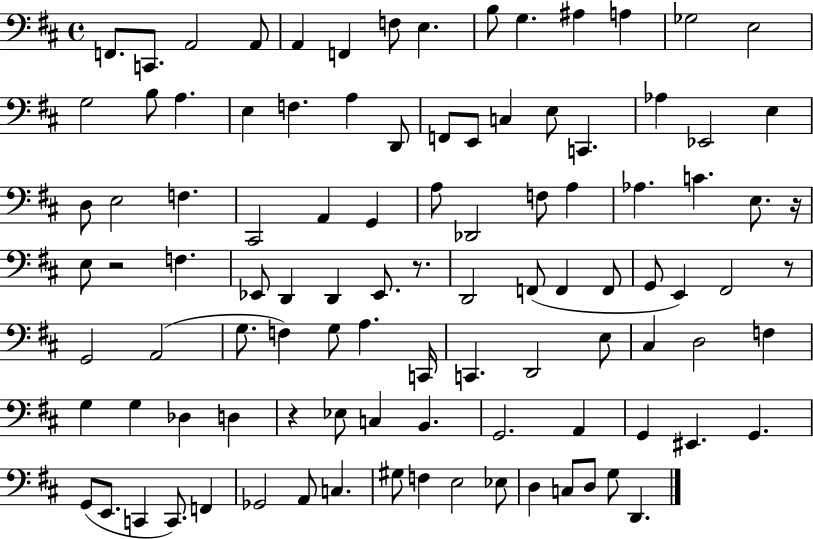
F2/e. C2/e. A2/h A2/e A2/q F2/q F3/e E3/q. B3/e G3/q. A#3/q A3/q Gb3/h E3/h G3/h B3/e A3/q. E3/q F3/q. A3/q D2/e F2/e E2/e C3/q E3/e C2/q. Ab3/q Eb2/h E3/q D3/e E3/h F3/q. C#2/h A2/q G2/q A3/e Db2/h F3/e A3/q Ab3/q. C4/q. E3/e. R/s E3/e R/h F3/q. Eb2/e D2/q D2/q Eb2/e. R/e. D2/h F2/e F2/q F2/e G2/e E2/q F#2/h R/e G2/h A2/h G3/e. F3/q G3/e A3/q. C2/s C2/q. D2/h E3/e C#3/q D3/h F3/q G3/q G3/q Db3/q D3/q R/q Eb3/e C3/q B2/q. G2/h. A2/q G2/q E#2/q. G2/q. G2/e E2/e. C2/q C2/e. F2/q Gb2/h A2/e C3/q. G#3/e F3/q E3/h Eb3/e D3/q C3/e D3/e G3/e D2/q.